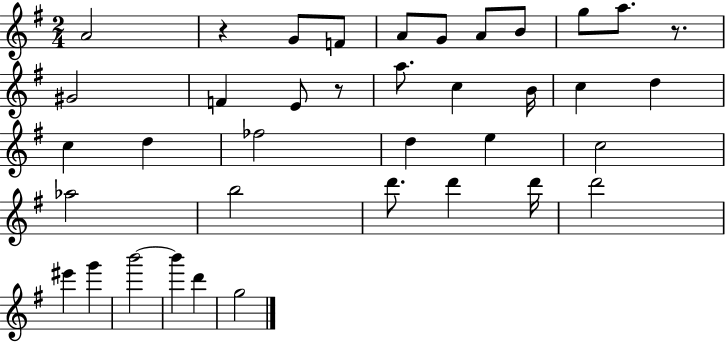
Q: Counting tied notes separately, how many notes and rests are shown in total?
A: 38